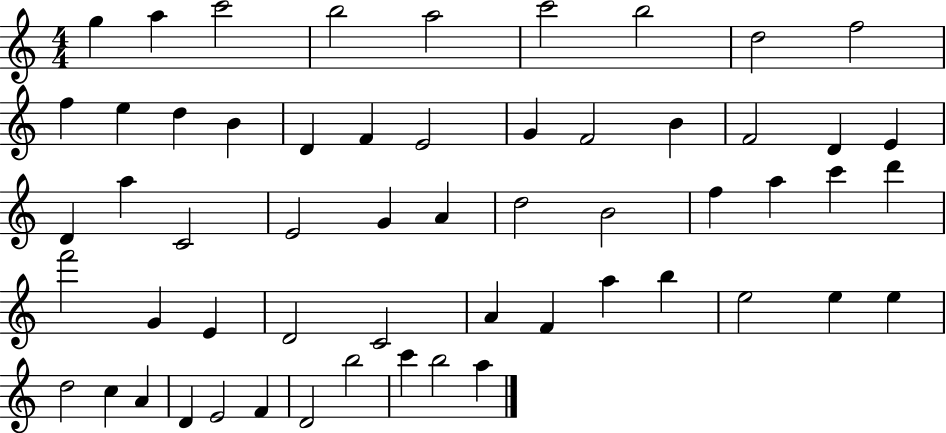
G5/q A5/q C6/h B5/h A5/h C6/h B5/h D5/h F5/h F5/q E5/q D5/q B4/q D4/q F4/q E4/h G4/q F4/h B4/q F4/h D4/q E4/q D4/q A5/q C4/h E4/h G4/q A4/q D5/h B4/h F5/q A5/q C6/q D6/q F6/h G4/q E4/q D4/h C4/h A4/q F4/q A5/q B5/q E5/h E5/q E5/q D5/h C5/q A4/q D4/q E4/h F4/q D4/h B5/h C6/q B5/h A5/q